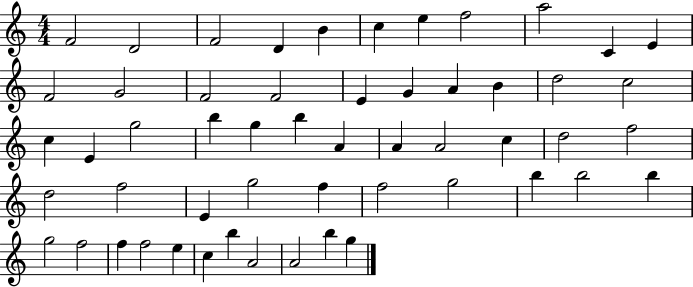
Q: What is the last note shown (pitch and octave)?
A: G5